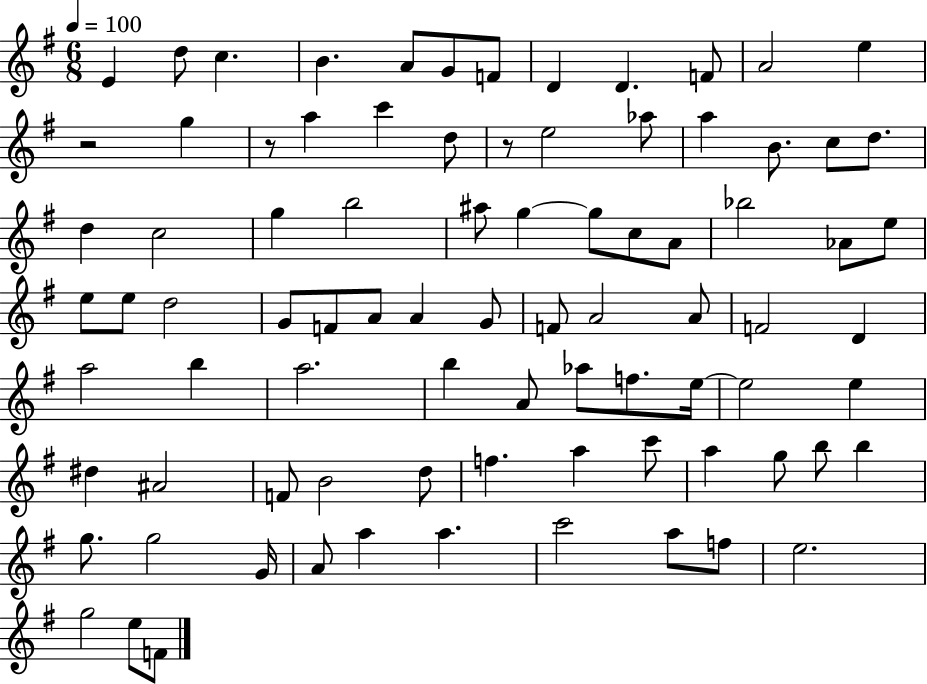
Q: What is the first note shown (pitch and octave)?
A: E4